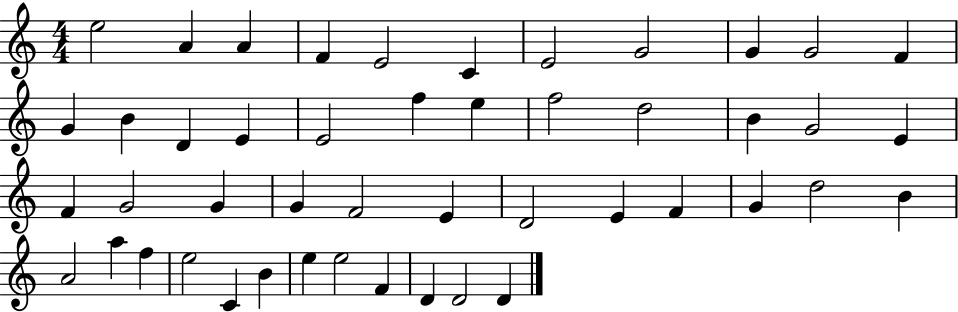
E5/h A4/q A4/q F4/q E4/h C4/q E4/h G4/h G4/q G4/h F4/q G4/q B4/q D4/q E4/q E4/h F5/q E5/q F5/h D5/h B4/q G4/h E4/q F4/q G4/h G4/q G4/q F4/h E4/q D4/h E4/q F4/q G4/q D5/h B4/q A4/h A5/q F5/q E5/h C4/q B4/q E5/q E5/h F4/q D4/q D4/h D4/q